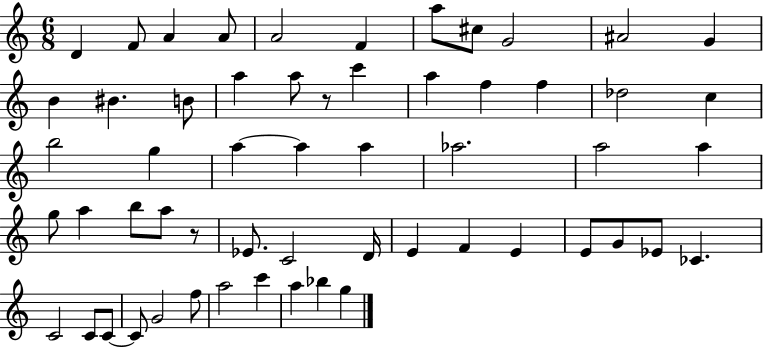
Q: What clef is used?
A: treble